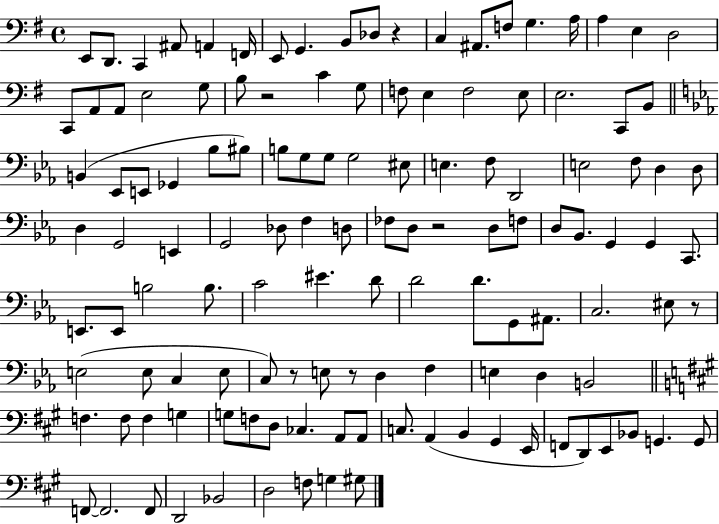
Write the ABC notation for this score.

X:1
T:
M:C
L:1/8
K:G clef=bass
E,, D,,3/2 C,,2 ^A,, =A,,2 =F,,/2 | E,, G,,3 B,, _D, z2 | C,2 ^A,,3/2 =F, G,3 =A,/2 | A,2 E,2 D,4 |
C,, A,, A,, E,4 G, | B, z4 C2 G, | =F, E,2 =F,4 E, | E,6 C,, B,, ||
K:Eb clef=bass
(=B,,2 E,, =E,, _G,,2 _B, ^B,) | =B, G, G, G,4 ^E, | =E,3 F, D,,4 | =E,4 F, D,2 D, |
D,2 G,,4 =E,,2 | G,,4 _D, F,2 =D, | _F, D, z4 D, =F, | D, B,,3/2 G,,2 G,,2 C,,3/2 |
=E,,3/2 =E,, =B,4 =B,3/2 | C4 ^E3 D | D4 D3/2 G,, ^A,,3/2 | C,6 ^E, z |
(=E,4 =E, C,2 =E, | C,) z =E, z D,2 F,2 | =E,2 D,2 =B,,4 ||
K:A clef=bass
=F,3 =F, =F,2 =G,2 | =G, =F, D, _C,3 A,, A,, | =C,3/2 (A,,2 B,,2 G,,2 E,,/2 | =F,, D,,) E,, _B,, =G,,3 =G,, |
=F,,- =F,,6 =F,, | D,,4 _B,,4 | D,4 =F, =G,2 ^G, |]